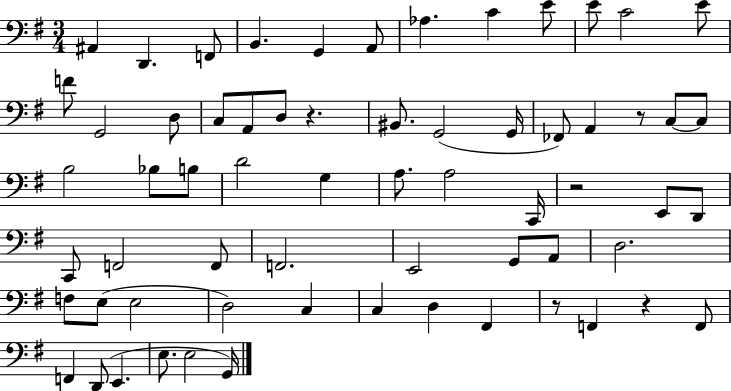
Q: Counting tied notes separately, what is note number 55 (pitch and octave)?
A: D2